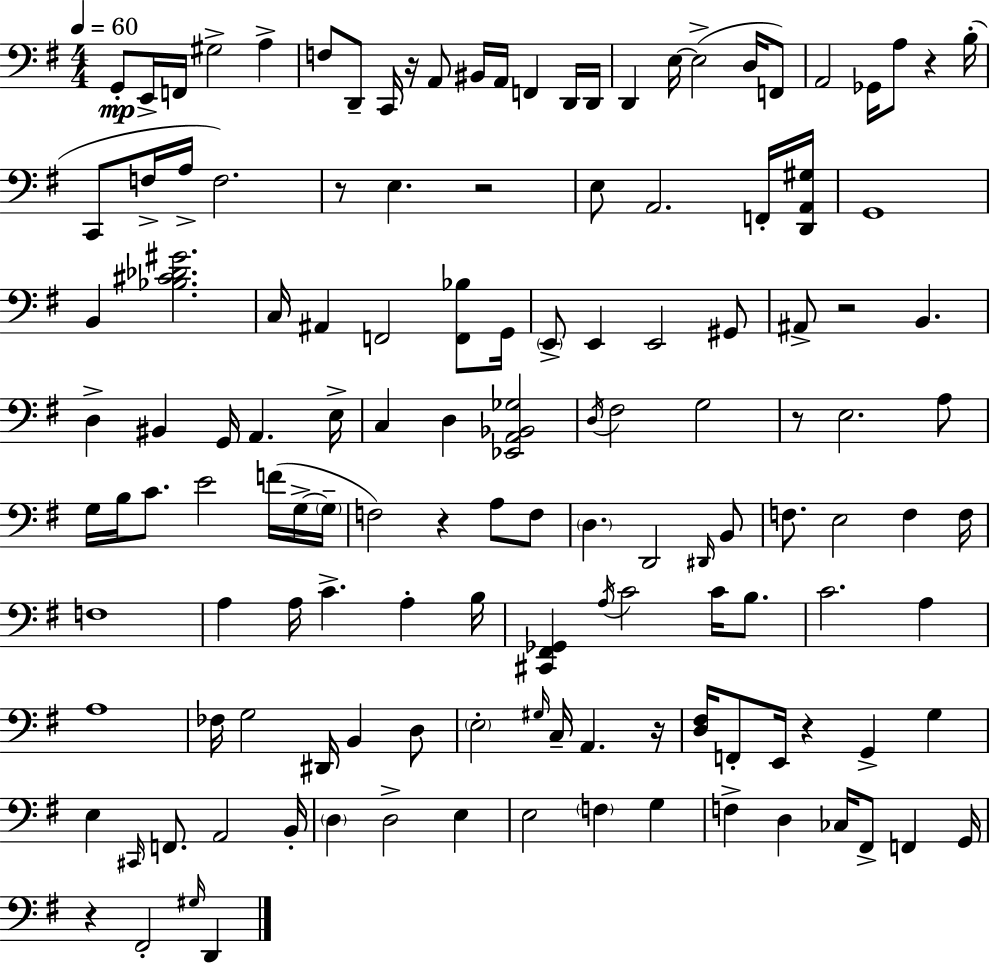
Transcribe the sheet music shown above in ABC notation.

X:1
T:
M:4/4
L:1/8
Q:1/4=60
K:Em clef=bass
!mp!.G,, !accent!E,,/2 =F,,/2 !accent!^G,4 !accent!A,2 | =F, !tenuto!D,, C,,/2 z/2 A,, ^B,,/2 A,,/2 =F,,2 D,,/2 D,,/2 | D,,2 E,/2- (!accent!E,4 D,/2 =F,,) | A,,4 _G,,/2 A, z2 (.B,/2 |
C,, !accent!=F,/2 !accent!A,/2 =F,6) | z E,3 z4 | E, A,,6 .=F,,/2 [D,,A,,^G,]/2 | G,,8 |
B,,2 [_B,^C_D^G]6 | C,/2 ^A,,2 =F,,4 [=F,,_B,] G,,/2 | !accent!E,, E,,2 E,,4 ^G,, | !accent!^A,, z4 B,,3 |
!accent!D,2 ^B,,2 G,,/2 A,,3 !accent!E,/2 | C,2 D,2 [_E,,A,,_B,,_G,]4 | {/D,/2} F,4 G,4 | z E,6 A, |
G,/2 B,/2 C3/2 E4 (=F/2 !accent!G,/2- !tenuto!G,/2 | =F,4) z2 A, =F, | D,3 D,,4 {^D,,/2} B,, | =F,3/2 E,4 =F,2 =F,/2 |
=F,8 | A,2 A,/2 !accent!C3 .A,2 B,/2 | [^C,,F,,_G,,]2 {/A,/2} =C4 =C/2 B,3/2 | C6 A,2 |
A,8 | _F,/2 G,4 ^D,,/2 B,,2 =D, | .E,4 {^G,/2} !tenuto!C,/2 A,,3 z/2 | [D,F,]/2 .=F,, E,,/2 z2 !accent!G,,2 G,2 |
E,2 {^C,,/2} =F,,3/2 A,,4 .B,,/2 | D,2 !accent!D,4 E,2 | E,4 =F,2 G,2 | !accent!=F,2 D,2 _C,/2 !accent!^F,, =F,,2 G,,/2 |
z2 .F,,4 {^G,/2} D,,2 |]